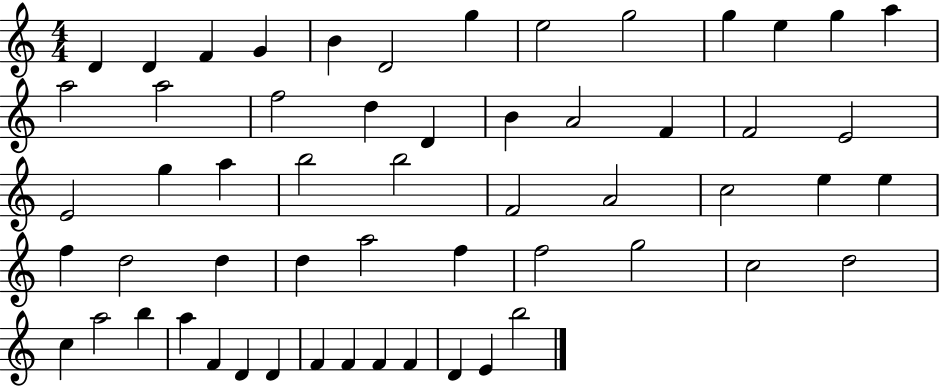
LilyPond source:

{
  \clef treble
  \numericTimeSignature
  \time 4/4
  \key c \major
  d'4 d'4 f'4 g'4 | b'4 d'2 g''4 | e''2 g''2 | g''4 e''4 g''4 a''4 | \break a''2 a''2 | f''2 d''4 d'4 | b'4 a'2 f'4 | f'2 e'2 | \break e'2 g''4 a''4 | b''2 b''2 | f'2 a'2 | c''2 e''4 e''4 | \break f''4 d''2 d''4 | d''4 a''2 f''4 | f''2 g''2 | c''2 d''2 | \break c''4 a''2 b''4 | a''4 f'4 d'4 d'4 | f'4 f'4 f'4 f'4 | d'4 e'4 b''2 | \break \bar "|."
}